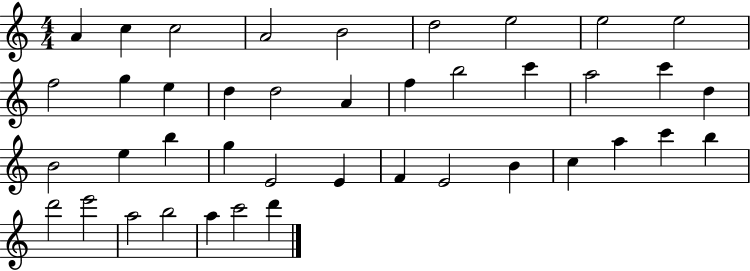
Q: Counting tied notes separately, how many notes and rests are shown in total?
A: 41